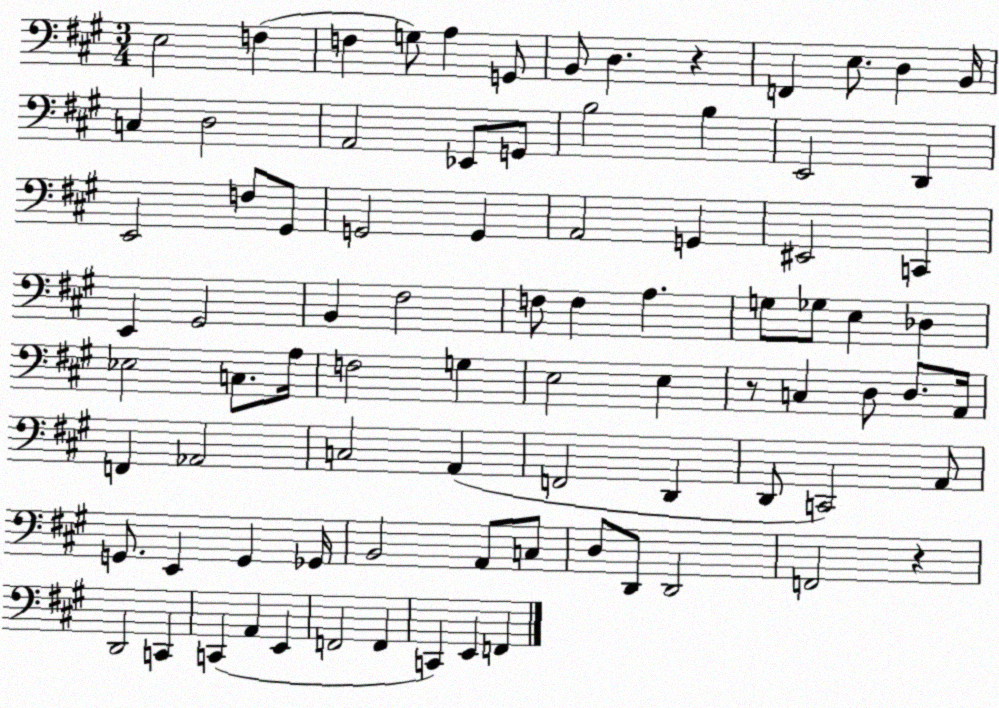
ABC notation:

X:1
T:
M:3/4
L:1/8
K:A clef=bass
E,4 (=F,2 | =F,2 =G,) A,2 =G,, | B,, D,3 z2 | =F,,2 E,3/2 D,2 B,,/2 |
=C,2 D,4 | A,,4 _E,, =G,, | B,4 B,2 | E,,4 D,,2 |
E,,4 =F, G,, | =G,,4 =G,,2 | A,,4 =G,,2 | ^E,,4 =C,,2 |
E,,2 G,,4 | B,,2 F,4 | =F, =F,2 A,3 | =G, _G, E,2 _D,2 |
_E,4 =C,3/2 A,/2 | =F,4 =G,2 | E,4 E,2 | z =C,2 D, D,3/2 A,,/2 |
=F,,2 _A,,4 | =C,4 (A,,2 | =F,,4 D,,2 | D,, =C,,4) A,, |
=G,,3/2 E,,2 =G,,2 _G,,/2 | B,,4 A,, =C, | D, D,, D,,4 | =F,,4 z2 |
D,,4 =C,,2 | (=C,,2 A,,2 E,,2 | =F,,4 =F,,2 | =C,,2) E,,2 =F,,2 |]